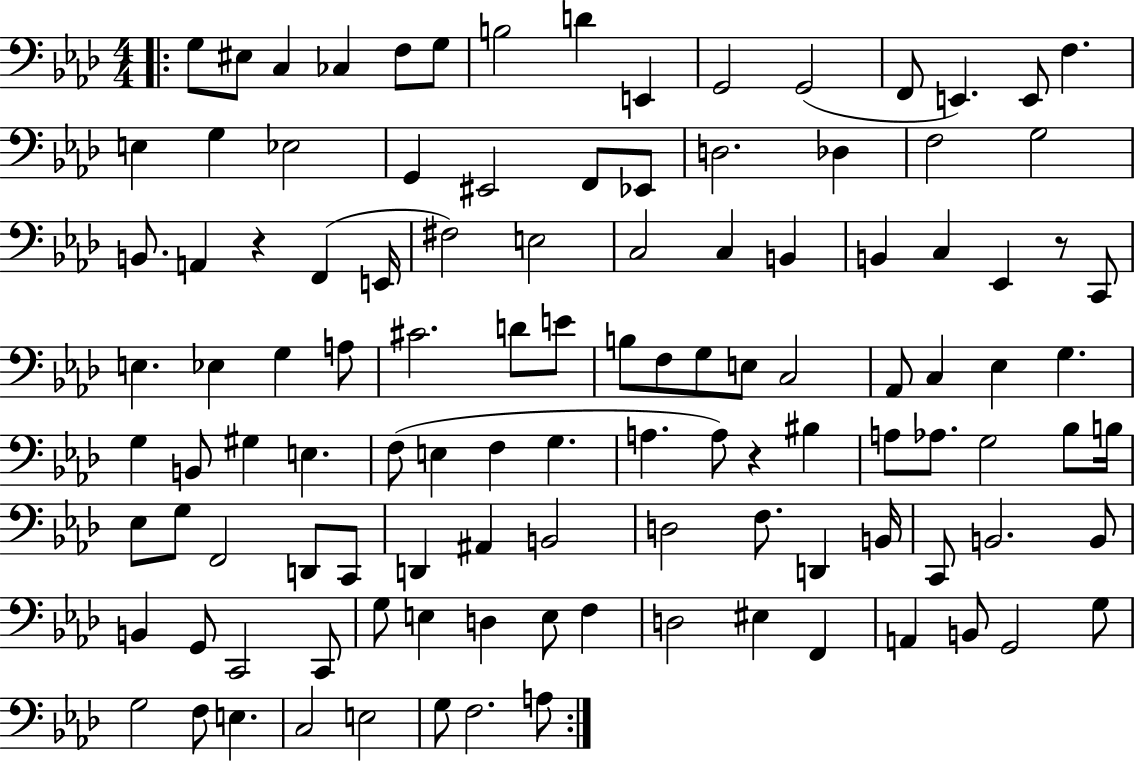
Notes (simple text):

G3/e E#3/e C3/q Cb3/q F3/e G3/e B3/h D4/q E2/q G2/h G2/h F2/e E2/q. E2/e F3/q. E3/q G3/q Eb3/h G2/q E#2/h F2/e Eb2/e D3/h. Db3/q F3/h G3/h B2/e. A2/q R/q F2/q E2/s F#3/h E3/h C3/h C3/q B2/q B2/q C3/q Eb2/q R/e C2/e E3/q. Eb3/q G3/q A3/e C#4/h. D4/e E4/e B3/e F3/e G3/e E3/e C3/h Ab2/e C3/q Eb3/q G3/q. G3/q B2/e G#3/q E3/q. F3/e E3/q F3/q G3/q. A3/q. A3/e R/q B#3/q A3/e Ab3/e. G3/h Bb3/e B3/s Eb3/e G3/e F2/h D2/e C2/e D2/q A#2/q B2/h D3/h F3/e. D2/q B2/s C2/e B2/h. B2/e B2/q G2/e C2/h C2/e G3/e E3/q D3/q E3/e F3/q D3/h E#3/q F2/q A2/q B2/e G2/h G3/e G3/h F3/e E3/q. C3/h E3/h G3/e F3/h. A3/e